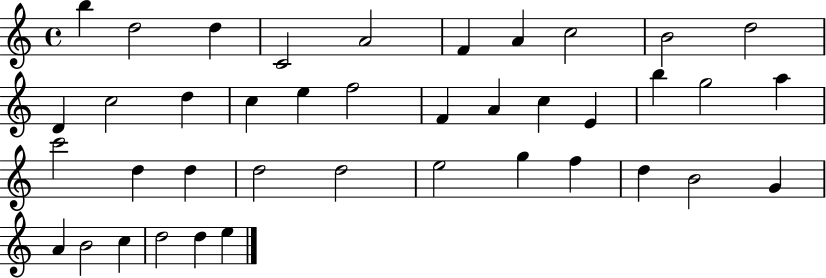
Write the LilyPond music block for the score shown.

{
  \clef treble
  \time 4/4
  \defaultTimeSignature
  \key c \major
  b''4 d''2 d''4 | c'2 a'2 | f'4 a'4 c''2 | b'2 d''2 | \break d'4 c''2 d''4 | c''4 e''4 f''2 | f'4 a'4 c''4 e'4 | b''4 g''2 a''4 | \break c'''2 d''4 d''4 | d''2 d''2 | e''2 g''4 f''4 | d''4 b'2 g'4 | \break a'4 b'2 c''4 | d''2 d''4 e''4 | \bar "|."
}